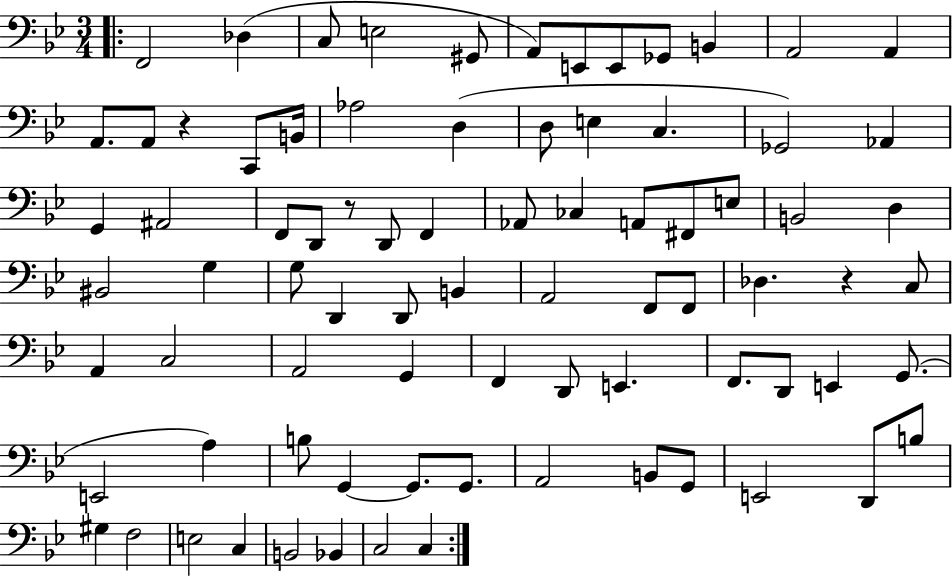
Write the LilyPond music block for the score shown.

{
  \clef bass
  \numericTimeSignature
  \time 3/4
  \key bes \major
  \repeat volta 2 { \bar ".|:" f,2 des4( | c8 e2 gis,8 | a,8) e,8 e,8 ges,8 b,4 | a,2 a,4 | \break a,8. a,8 r4 c,8 b,16 | aes2 d4( | d8 e4 c4. | ges,2) aes,4 | \break g,4 ais,2 | f,8 d,8 r8 d,8 f,4 | aes,8 ces4 a,8 fis,8 e8 | b,2 d4 | \break bis,2 g4 | g8 d,4 d,8 b,4 | a,2 f,8 f,8 | des4. r4 c8 | \break a,4 c2 | a,2 g,4 | f,4 d,8 e,4. | f,8. d,8 e,4 g,8.( | \break e,2 a4) | b8 g,4~ g,8. g,8. | a,2 b,8 g,8 | e,2 d,8 b8 | \break gis4 f2 | e2 c4 | b,2 bes,4 | c2 c4 | \break }
}